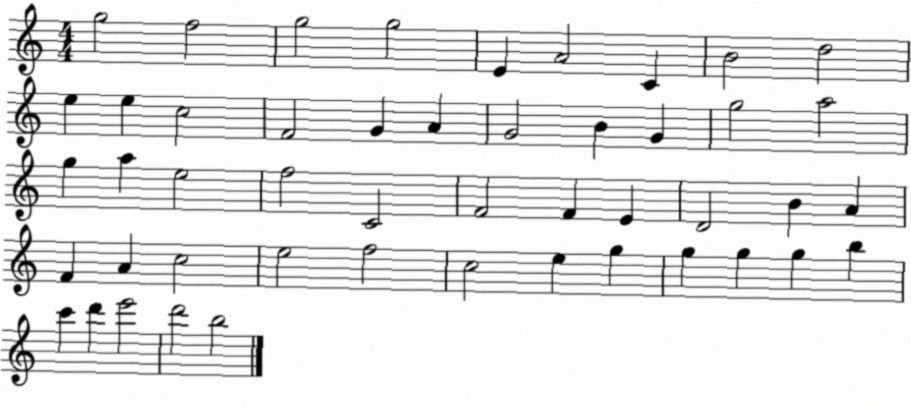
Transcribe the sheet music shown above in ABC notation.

X:1
T:
M:4/4
L:1/8
K:C
g4 f4 | g4 g4 | E2 A4 C2 | B4 d4 |
e2 e2 c4 | F4 G2 A2 | G4 B2 G2 | g4 a4 |
g2 a2 e4 | f4 C4 | F4 F2 E2 | D4 B2 A2 |
F2 A2 c4 | e4 f4 | c4 e2 g2 | g2 g2 g2 b2 |
c'2 d'2 e'4 | d'4 b4 |]